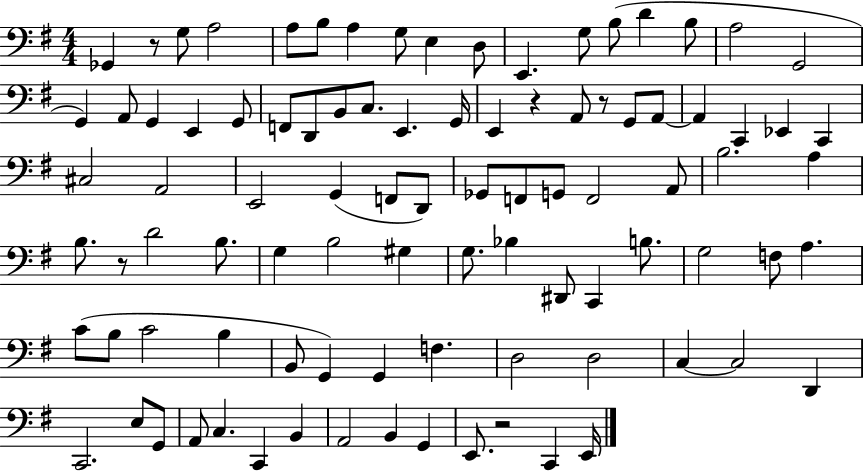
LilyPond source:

{
  \clef bass
  \numericTimeSignature
  \time 4/4
  \key g \major
  ges,4 r8 g8 a2 | a8 b8 a4 g8 e4 d8 | e,4. g8 b8( d'4 b8 | a2 g,2 | \break g,4) a,8 g,4 e,4 g,8 | f,8 d,8 b,8 c8. e,4. g,16 | e,4 r4 a,8 r8 g,8 a,8~ | a,4 c,4 ees,4 c,4 | \break cis2 a,2 | e,2 g,4( f,8 d,8) | ges,8 f,8 g,8 f,2 a,8 | b2. a4 | \break b8. r8 d'2 b8. | g4 b2 gis4 | g8. bes4 dis,8 c,4 b8. | g2 f8 a4. | \break c'8( b8 c'2 b4 | b,8 g,4) g,4 f4. | d2 d2 | c4~ c2 d,4 | \break c,2. e8 g,8 | a,8 c4. c,4 b,4 | a,2 b,4 g,4 | e,8. r2 c,4 e,16 | \break \bar "|."
}